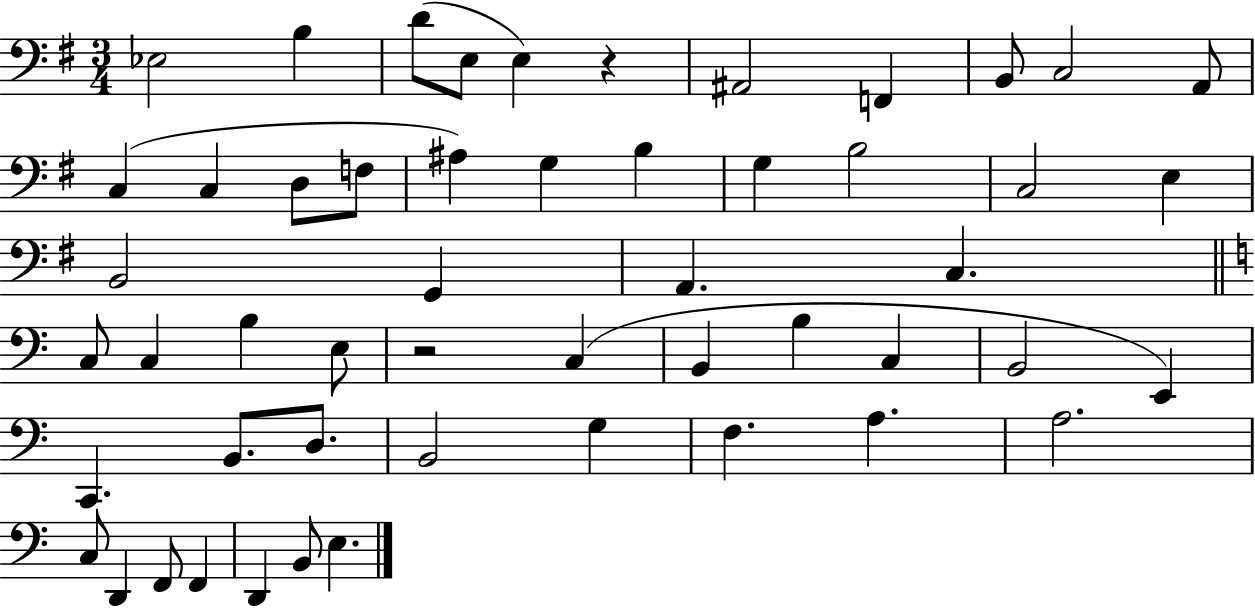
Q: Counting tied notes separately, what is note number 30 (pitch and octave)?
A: C3